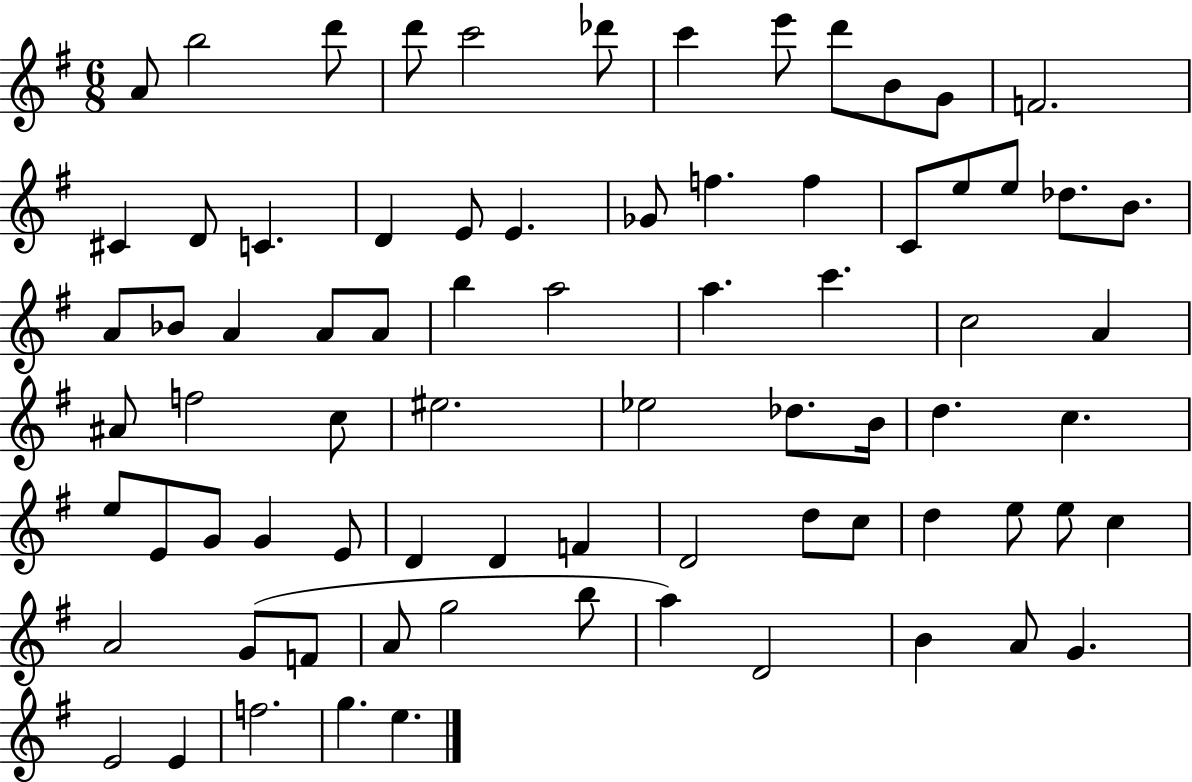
A4/e B5/h D6/e D6/e C6/h Db6/e C6/q E6/e D6/e B4/e G4/e F4/h. C#4/q D4/e C4/q. D4/q E4/e E4/q. Gb4/e F5/q. F5/q C4/e E5/e E5/e Db5/e. B4/e. A4/e Bb4/e A4/q A4/e A4/e B5/q A5/h A5/q. C6/q. C5/h A4/q A#4/e F5/h C5/e E#5/h. Eb5/h Db5/e. B4/s D5/q. C5/q. E5/e E4/e G4/e G4/q E4/e D4/q D4/q F4/q D4/h D5/e C5/e D5/q E5/e E5/e C5/q A4/h G4/e F4/e A4/e G5/h B5/e A5/q D4/h B4/q A4/e G4/q. E4/h E4/q F5/h. G5/q. E5/q.